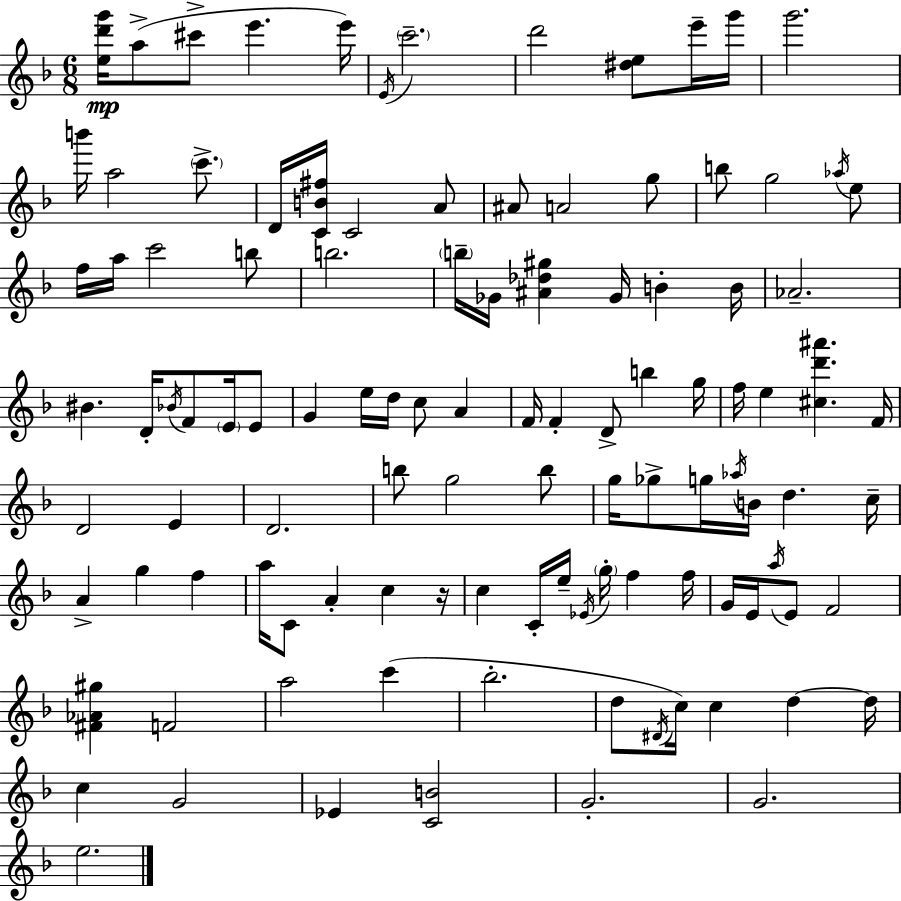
[E5,D6,G6]/s A5/e C#6/e E6/q. E6/s {E4/s} C6/h. D6/h [D#5,E5]/e E6/s G6/s G6/h. B6/s A5/h C6/e. D4/s [C4,B4,F#5]/s C4/h A4/e A#4/e A4/h G5/e B5/e G5/h {Ab5/s} E5/e F5/s A5/s C6/h B5/e B5/h. B5/s Gb4/s [A#4,Db5,G#5]/q Gb4/s B4/q B4/s Ab4/h. B#4/q. D4/s {Bb4/s} F4/e E4/s E4/e G4/q E5/s D5/s C5/e A4/q F4/s F4/q D4/e B5/q G5/s F5/s E5/q [C#5,D6,A#6]/q. F4/s D4/h E4/q D4/h. B5/e G5/h B5/e G5/s Gb5/e G5/s {Ab5/s} B4/s D5/q. C5/s A4/q G5/q F5/q A5/s C4/e A4/q C5/q R/s C5/q C4/s E5/s {Eb4/s} G5/s F5/q F5/s G4/s E4/s {A5/s} E4/e F4/h [F#4,Ab4,G#5]/q F4/h A5/h C6/q Bb5/h. D5/e {D#4/s} C5/s C5/q D5/q D5/s C5/q G4/h Eb4/q [C4,B4]/h G4/h. G4/h. E5/h.